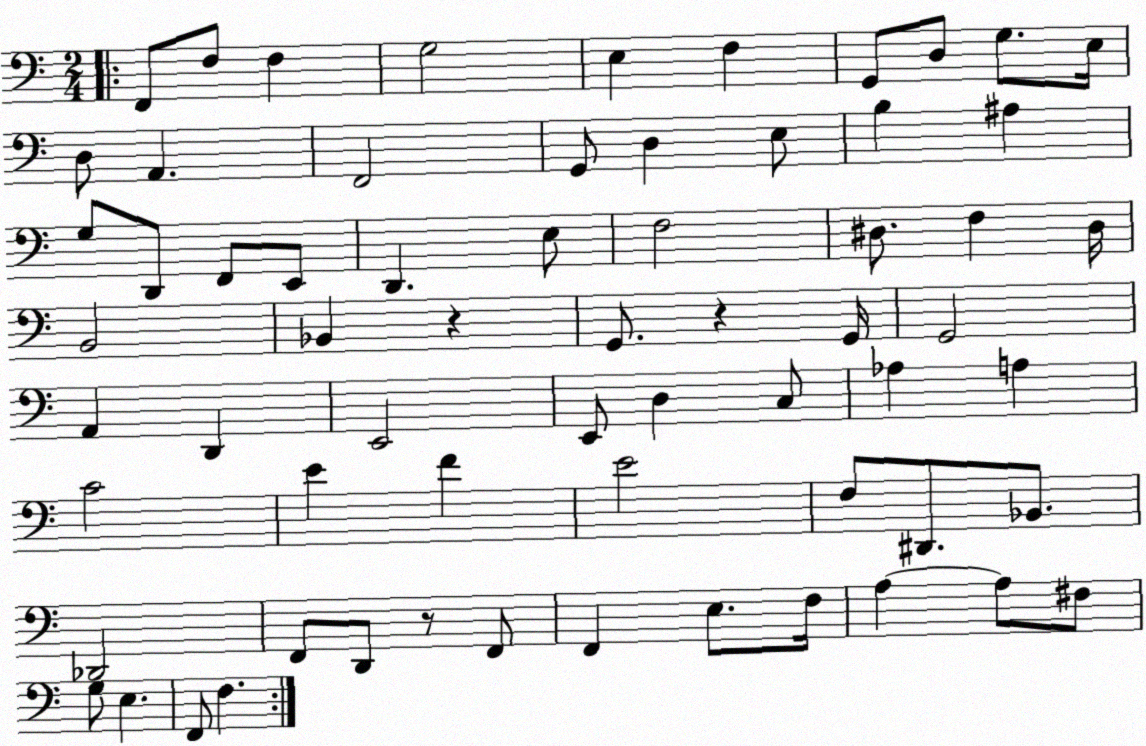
X:1
T:
M:2/4
L:1/8
K:C clef=bass
|: F,, F, F,2 | G,4 | E,2 F,2 | G,, D, G,3/2 E,/2 |
D, A,,3 | F,,4 | G,, D,2 E, | B,2 ^A,2 |
G, D,, F,, E,, | D,,3 E, | F,4 | ^D,3/2 F,2 ^D,/2 |
B,,4 | _B,,2 z2 | G,,3/2 z2 G,,/2 | G,,4 |
A,,2 D,,2 | E,,4 | E,, D,2 C, | _A,2 =A,2 |
C4 | E2 F2 | E4 | F, ^D,,3/2 _B,,3/2 |
_D,,4 | F,, D,, z F,, | F,,2 E,3/2 F,/2 | A,2- A, ^F, |
G, E,3 | F,, F,3 :|